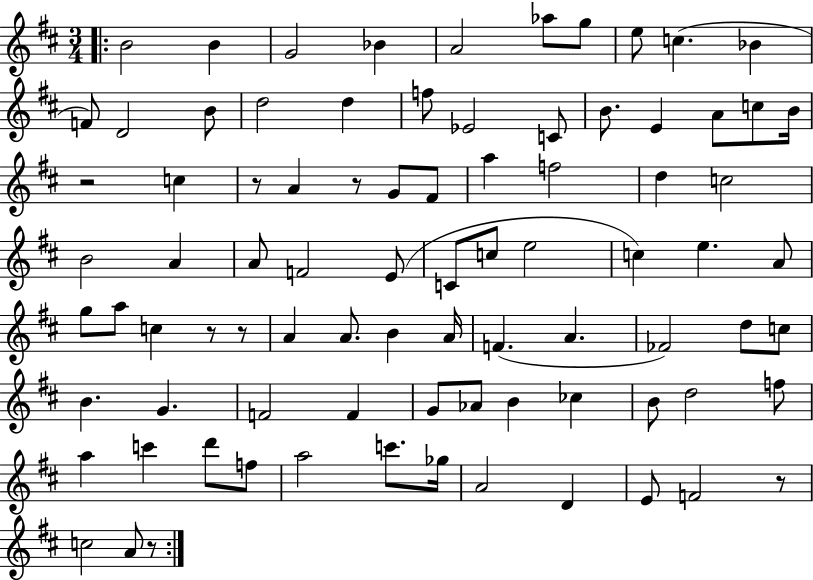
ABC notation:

X:1
T:
M:3/4
L:1/8
K:D
|: B4 B2 | G4 _B2 | A4 _a g | e (=c3 _B2 |
=F) D4 B | d4 d2 | =f _E4 =C | B3/2 E2 A =c B/2 |
z4 =c2 | z A2 z G F | a2 =f4 | d2 =c4 |
B4 A2 | A =F4 (E | =C =c e4 | =c2) e3 A |
g a =c2 z z | A2 A3/2 B2 A/2 | (=F3 A3 | _F4) d =c |
B3 G3 | =F4 =F2 | G _A B2 _c2 | B d4 =f |
a2 =c'2 d' =f | a4 =c'3/2 _g/2 | A4 D2 | E =F4 z |
=c4 A z :|